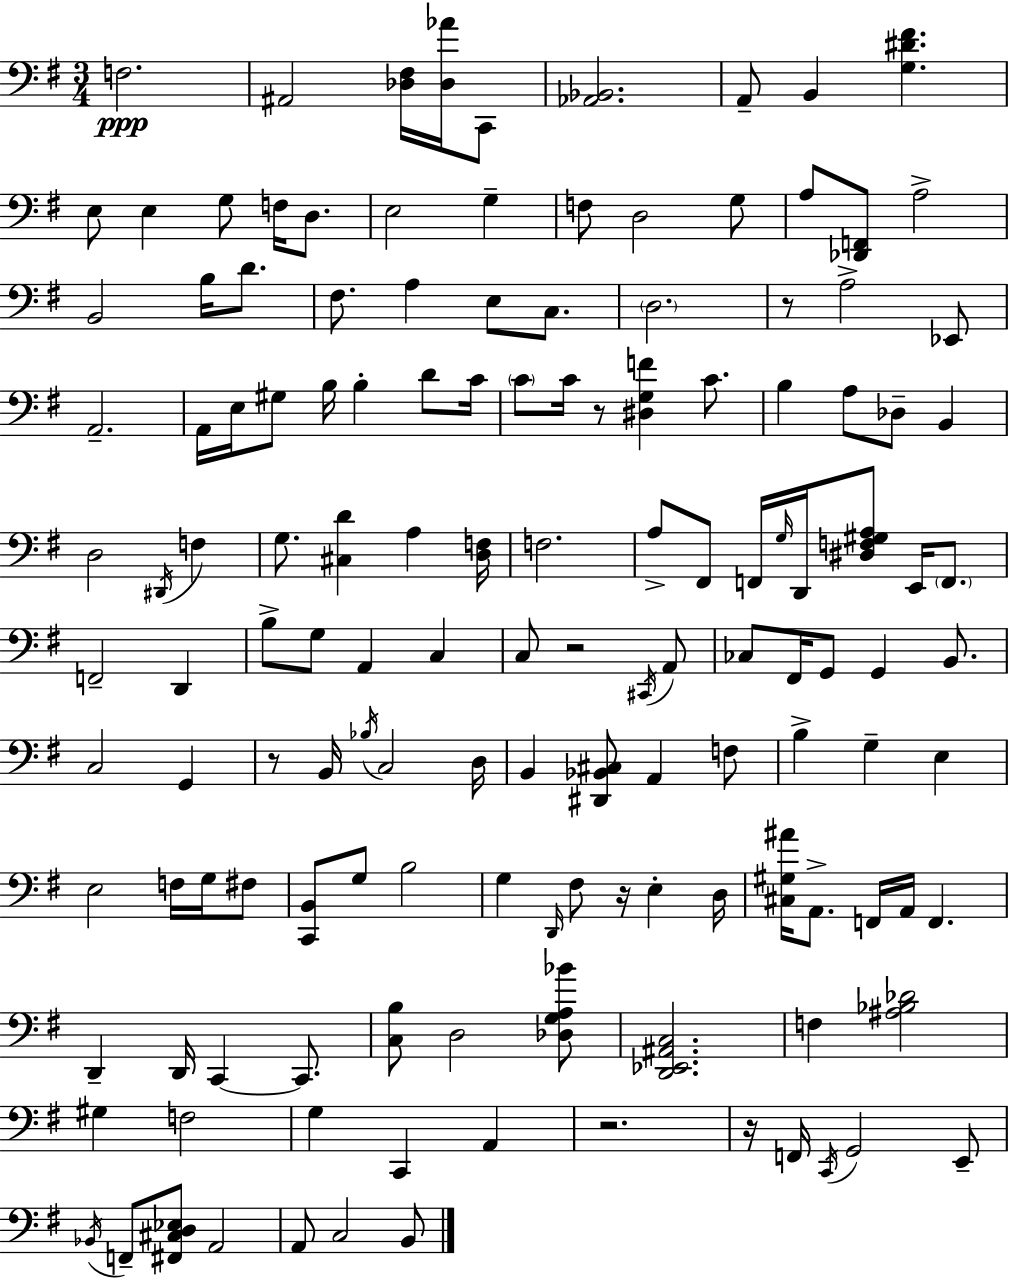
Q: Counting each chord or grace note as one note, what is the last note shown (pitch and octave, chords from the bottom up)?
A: B2